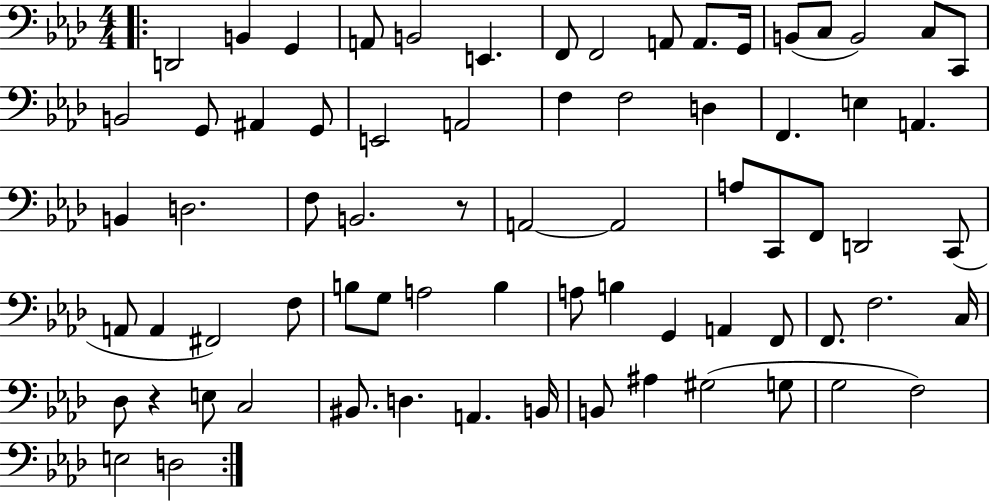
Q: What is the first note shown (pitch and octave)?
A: D2